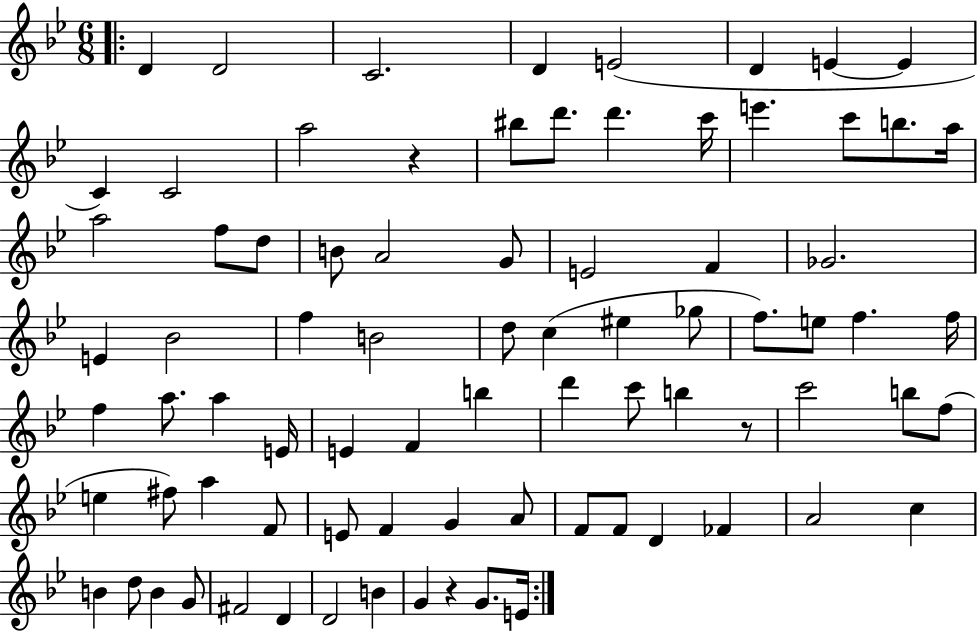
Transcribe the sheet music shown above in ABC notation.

X:1
T:
M:6/8
L:1/8
K:Bb
|: D2 D4 | C6 | D2 (=E4 | D2 =E2- =E2 |
C2) C4 | a4 z2 | ^b d'3/2 d'3 c'/2 | =e'3 c' =b3/2 a/2 |
a4 f d | =B A4 G | =E4 F2 | _G6 |
=E2 B4 | f2 =B4 | d (c2 ^e2 _g | f3/2) =e f3 f/2 |
f2 a3/2 a2 =E/2 | =E2 F2 =b2 | d'2 c' =b2 z | c'4 =b (f |
=e2 ^f) a2 =F | =E F2 G2 A | F F D2 _F2 | A4 c2 |
=B2 d =B2 G | ^F4 D2 | D4 =B2 | G2 z2 G3/2 =E/2 :|